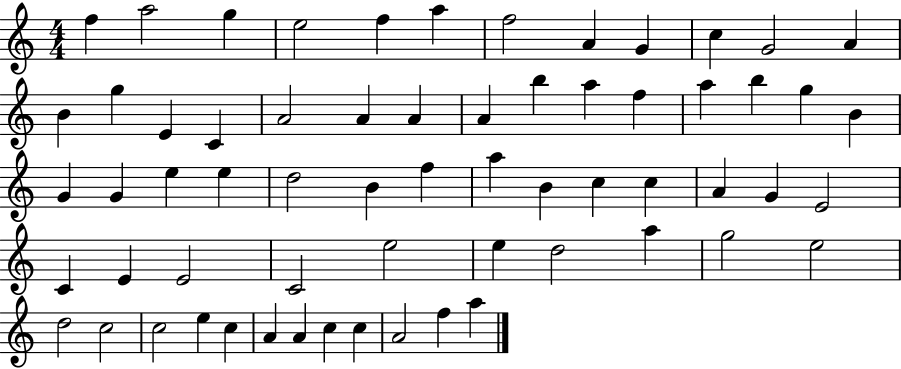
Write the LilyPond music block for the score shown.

{
  \clef treble
  \numericTimeSignature
  \time 4/4
  \key c \major
  f''4 a''2 g''4 | e''2 f''4 a''4 | f''2 a'4 g'4 | c''4 g'2 a'4 | \break b'4 g''4 e'4 c'4 | a'2 a'4 a'4 | a'4 b''4 a''4 f''4 | a''4 b''4 g''4 b'4 | \break g'4 g'4 e''4 e''4 | d''2 b'4 f''4 | a''4 b'4 c''4 c''4 | a'4 g'4 e'2 | \break c'4 e'4 e'2 | c'2 e''2 | e''4 d''2 a''4 | g''2 e''2 | \break d''2 c''2 | c''2 e''4 c''4 | a'4 a'4 c''4 c''4 | a'2 f''4 a''4 | \break \bar "|."
}